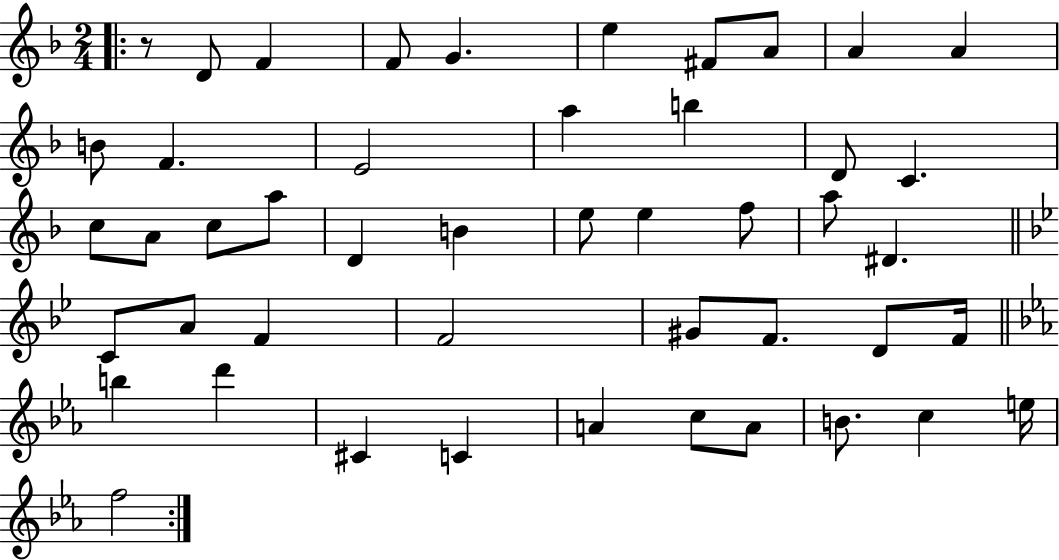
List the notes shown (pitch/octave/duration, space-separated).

R/e D4/e F4/q F4/e G4/q. E5/q F#4/e A4/e A4/q A4/q B4/e F4/q. E4/h A5/q B5/q D4/e C4/q. C5/e A4/e C5/e A5/e D4/q B4/q E5/e E5/q F5/e A5/e D#4/q. C4/e A4/e F4/q F4/h G#4/e F4/e. D4/e F4/s B5/q D6/q C#4/q C4/q A4/q C5/e A4/e B4/e. C5/q E5/s F5/h